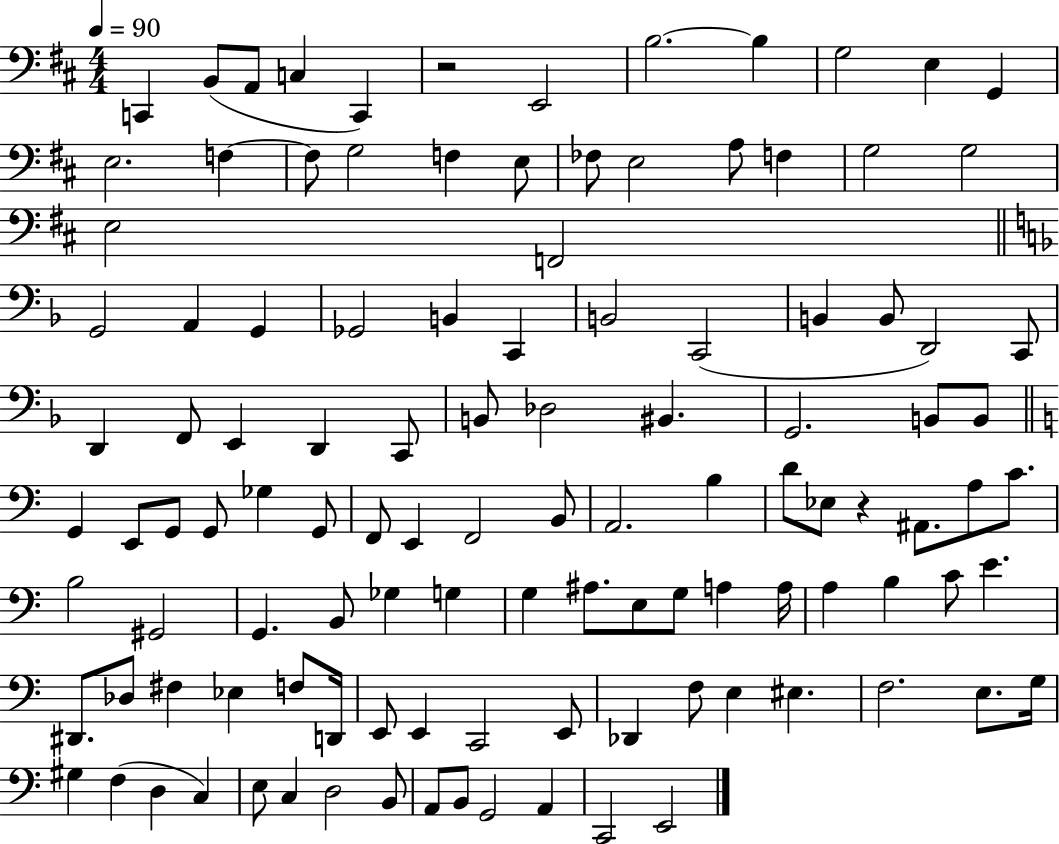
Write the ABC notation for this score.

X:1
T:
M:4/4
L:1/8
Q:1/4=90
K:D clef=bass
=C,,2 (B,, A,, =C,2 =C,,2) | z4 E,,4 | B,6- B,2 | G,4 E,2 G,,2 |
E,6 =F,2- | =F, G,4 =F,2 E, | _F, E,4 A, =F,2 | G,4 G,4 |
E,4 =F,,4 ||
K:Dm clef=bass
G,,4 A,,2 G,,2 | _G,,4 =B,,2 C,,2 | =B,,4 (C,,4 | =B,,2 =B,, D,,4) C,, |
D,,2 F,, E,,2 D,,2 C,, | =B,, _D,4 ^B,,3 | G,,6 =B,, =B,, ||
K:C clef=bass
G,,2 E,, G,, G,, _G,2 =G,, | F,, E,,2 F,,4 B,, | A,,6 B,2 | D _E, z2 ^A,,3/2 =A, C3/2 |
B,4 ^G,,4 | G,,3 B,, _G,2 =G,2 | G,2 ^A,3/2 E, G, =A,2 =A,/2 | A,2 B,2 C E3 |
^D,,3/2 _D, ^F,2 _E,2 =F, =D,,/2 | E,, E,,2 C,,4 E,, | _D,,2 F, E,2 ^E,3 | F,6 E,3/2 G,/2 |
^G,2 (F,2 D,2 C,2) | E, C,2 D,4 B,, | A,, B,, G,,4 A,,2 | C,,4 E,,4 |]